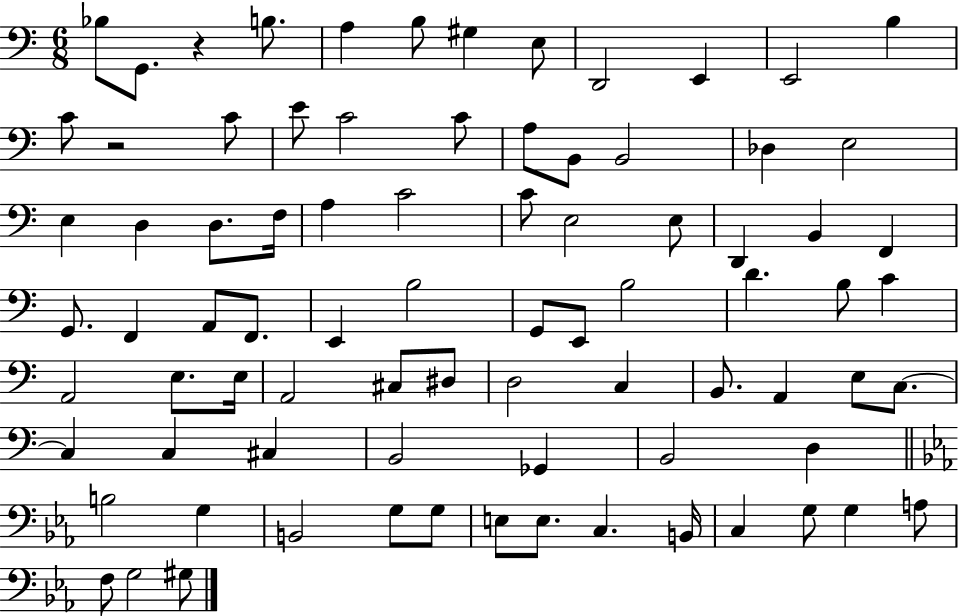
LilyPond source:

{
  \clef bass
  \numericTimeSignature
  \time 6/8
  \key c \major
  bes8 g,8. r4 b8. | a4 b8 gis4 e8 | d,2 e,4 | e,2 b4 | \break c'8 r2 c'8 | e'8 c'2 c'8 | a8 b,8 b,2 | des4 e2 | \break e4 d4 d8. f16 | a4 c'2 | c'8 e2 e8 | d,4 b,4 f,4 | \break g,8. f,4 a,8 f,8. | e,4 b2 | g,8 e,8 b2 | d'4. b8 c'4 | \break a,2 e8. e16 | a,2 cis8 dis8 | d2 c4 | b,8. a,4 e8 c8.~ | \break c4 c4 cis4 | b,2 ges,4 | b,2 d4 | \bar "||" \break \key ees \major b2 g4 | b,2 g8 g8 | e8 e8. c4. b,16 | c4 g8 g4 a8 | \break f8 g2 gis8 | \bar "|."
}